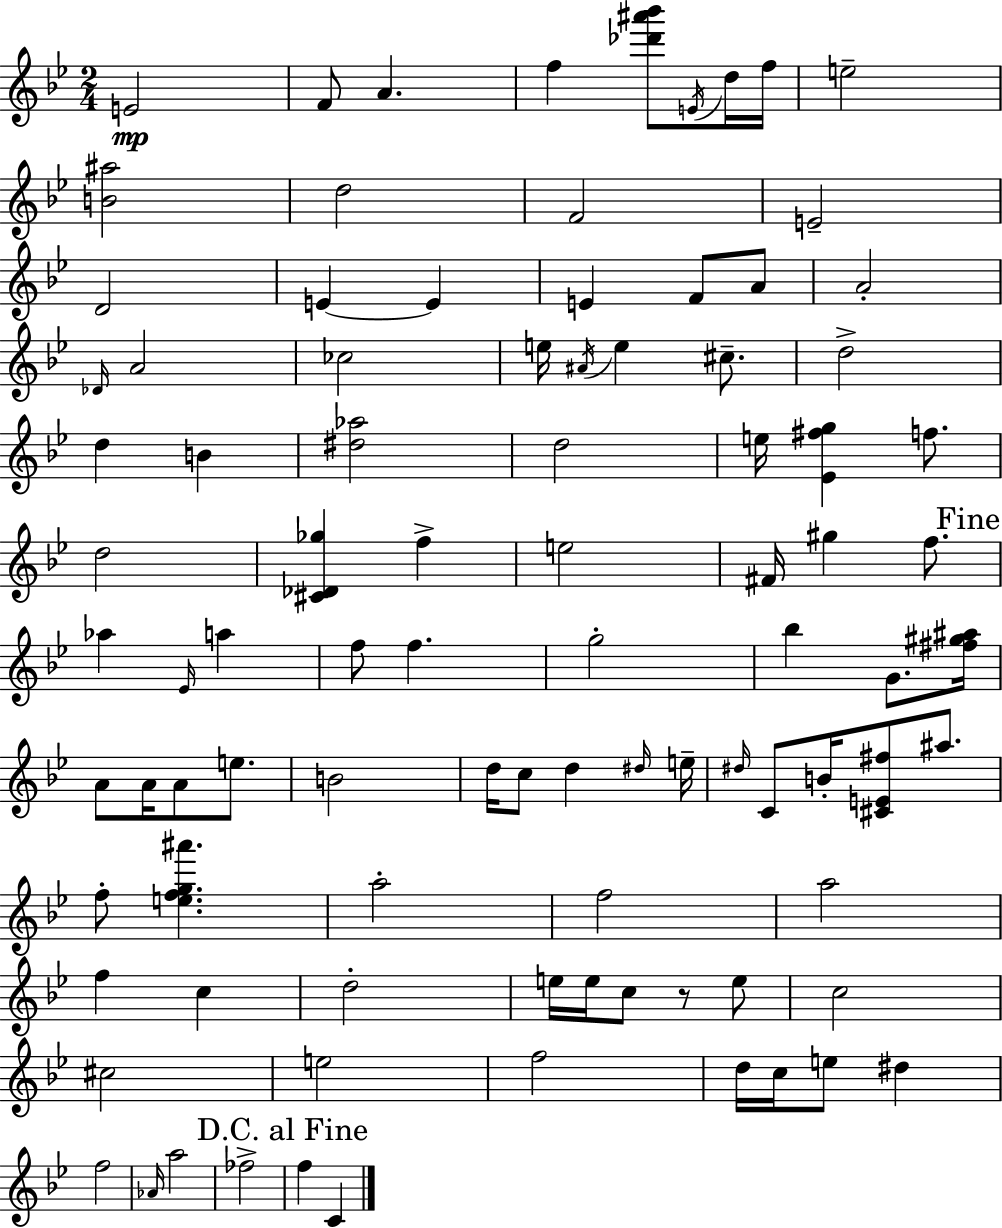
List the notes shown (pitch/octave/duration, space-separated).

E4/h F4/e A4/q. F5/q [Db6,A#6,Bb6]/e {E4/s} D5/s F5/s E5/h [B4,A#5]/h D5/h F4/h E4/h D4/h E4/q E4/q E4/q F4/e A4/e A4/h {Db4/s} A4/h Cb5/h E5/s {A#4/s} E5/q C#5/e. D5/h D5/q B4/q [D#5,Ab5]/h D5/h E5/s [Eb4,F#5,G5]/q F5/e. D5/h [C#4,Db4,Gb5]/q F5/q E5/h F#4/s G#5/q F5/e. Ab5/q {Eb4/s} A5/q F5/e F5/q. G5/h Bb5/q G4/e. [F#5,G#5,A#5]/s A4/e A4/s A4/e E5/e. B4/h D5/s C5/e D5/q {D#5/s} E5/s {D#5/s} C4/e B4/s [C#4,E4,F#5]/e A#5/e. F5/e [E5,F5,G5,A#6]/q. A5/h F5/h A5/h F5/q C5/q D5/h E5/s E5/s C5/e R/e E5/e C5/h C#5/h E5/h F5/h D5/s C5/s E5/e D#5/q F5/h {Ab4/s} A5/h Fb5/h F5/q C4/q